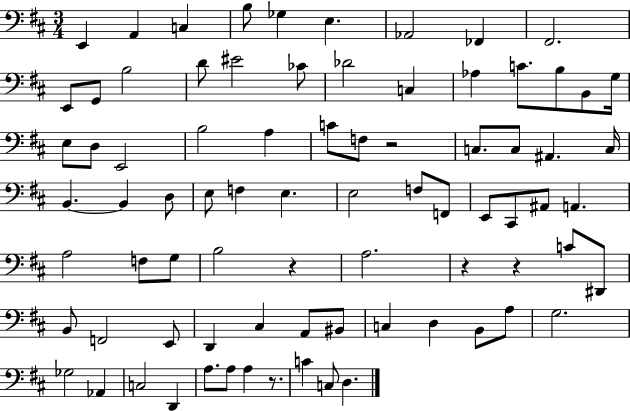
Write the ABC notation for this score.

X:1
T:
M:3/4
L:1/8
K:D clef=bass
E,,2 A,,2 =C,2 | B, _G,2 E,3 | _A,,4 _F,,2 | F,,6 |
E,, G,, B,4 | D ^E4 _C | _D4 =C,2 | _A,2 =C3/2 B, B,, G,/2 |
E, D, E,,4 | B,4 A,2 | =C =F, z4 | =C,3/2 =C, ^A,,3 =C,/2 |
B,,3- B,,2 D, | E, =F,2 E,3 | E,4 =F, =F,, | E,, C,, ^A,, =A,,3 |
A,4 =F, G, | B,4 z2 | A,6 | z2 z2 =C ^D,, |
B,, =F,,4 E,, | D,,2 C,2 A,, ^B,, | =C,2 D,2 B,, A, | G,6 |
_G,4 _A,,2 | =C,4 D,,2 | A,3/2 A, A,2 z3/2 | =C2 =C, D,3 |]